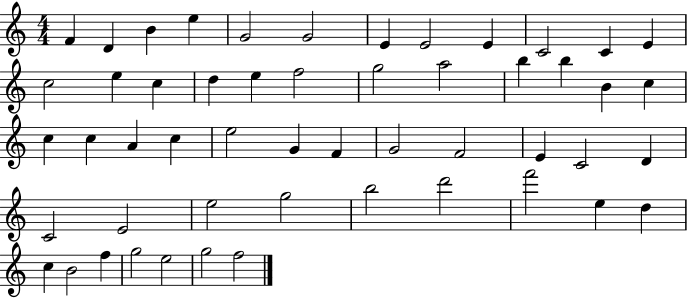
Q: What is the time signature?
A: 4/4